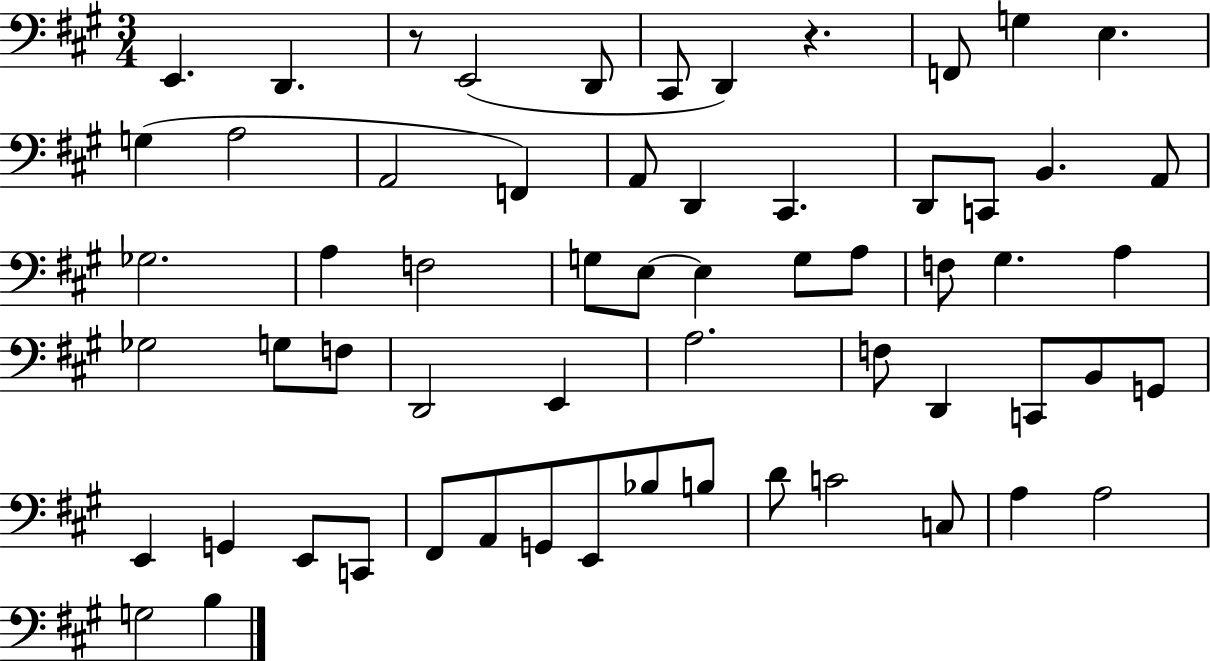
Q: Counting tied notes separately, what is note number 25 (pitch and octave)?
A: E3